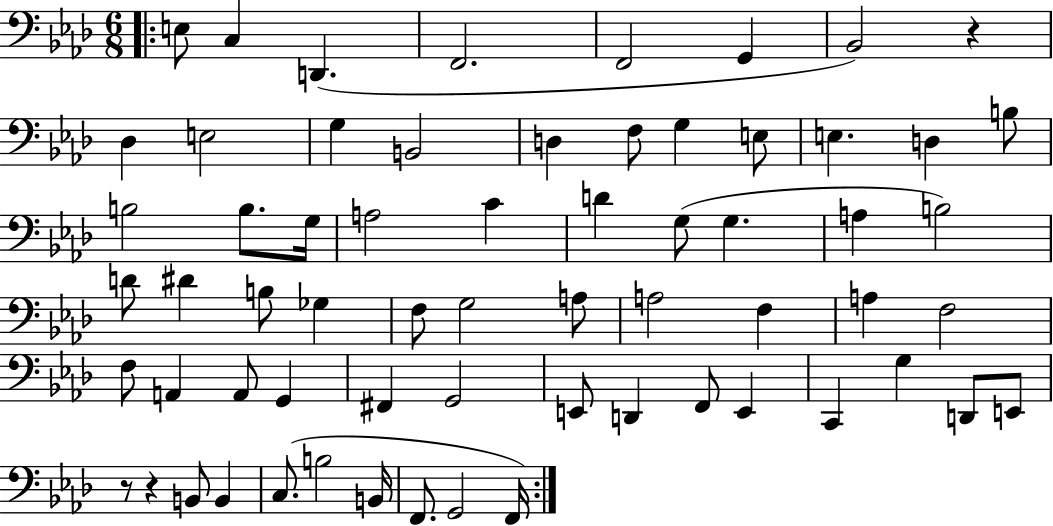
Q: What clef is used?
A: bass